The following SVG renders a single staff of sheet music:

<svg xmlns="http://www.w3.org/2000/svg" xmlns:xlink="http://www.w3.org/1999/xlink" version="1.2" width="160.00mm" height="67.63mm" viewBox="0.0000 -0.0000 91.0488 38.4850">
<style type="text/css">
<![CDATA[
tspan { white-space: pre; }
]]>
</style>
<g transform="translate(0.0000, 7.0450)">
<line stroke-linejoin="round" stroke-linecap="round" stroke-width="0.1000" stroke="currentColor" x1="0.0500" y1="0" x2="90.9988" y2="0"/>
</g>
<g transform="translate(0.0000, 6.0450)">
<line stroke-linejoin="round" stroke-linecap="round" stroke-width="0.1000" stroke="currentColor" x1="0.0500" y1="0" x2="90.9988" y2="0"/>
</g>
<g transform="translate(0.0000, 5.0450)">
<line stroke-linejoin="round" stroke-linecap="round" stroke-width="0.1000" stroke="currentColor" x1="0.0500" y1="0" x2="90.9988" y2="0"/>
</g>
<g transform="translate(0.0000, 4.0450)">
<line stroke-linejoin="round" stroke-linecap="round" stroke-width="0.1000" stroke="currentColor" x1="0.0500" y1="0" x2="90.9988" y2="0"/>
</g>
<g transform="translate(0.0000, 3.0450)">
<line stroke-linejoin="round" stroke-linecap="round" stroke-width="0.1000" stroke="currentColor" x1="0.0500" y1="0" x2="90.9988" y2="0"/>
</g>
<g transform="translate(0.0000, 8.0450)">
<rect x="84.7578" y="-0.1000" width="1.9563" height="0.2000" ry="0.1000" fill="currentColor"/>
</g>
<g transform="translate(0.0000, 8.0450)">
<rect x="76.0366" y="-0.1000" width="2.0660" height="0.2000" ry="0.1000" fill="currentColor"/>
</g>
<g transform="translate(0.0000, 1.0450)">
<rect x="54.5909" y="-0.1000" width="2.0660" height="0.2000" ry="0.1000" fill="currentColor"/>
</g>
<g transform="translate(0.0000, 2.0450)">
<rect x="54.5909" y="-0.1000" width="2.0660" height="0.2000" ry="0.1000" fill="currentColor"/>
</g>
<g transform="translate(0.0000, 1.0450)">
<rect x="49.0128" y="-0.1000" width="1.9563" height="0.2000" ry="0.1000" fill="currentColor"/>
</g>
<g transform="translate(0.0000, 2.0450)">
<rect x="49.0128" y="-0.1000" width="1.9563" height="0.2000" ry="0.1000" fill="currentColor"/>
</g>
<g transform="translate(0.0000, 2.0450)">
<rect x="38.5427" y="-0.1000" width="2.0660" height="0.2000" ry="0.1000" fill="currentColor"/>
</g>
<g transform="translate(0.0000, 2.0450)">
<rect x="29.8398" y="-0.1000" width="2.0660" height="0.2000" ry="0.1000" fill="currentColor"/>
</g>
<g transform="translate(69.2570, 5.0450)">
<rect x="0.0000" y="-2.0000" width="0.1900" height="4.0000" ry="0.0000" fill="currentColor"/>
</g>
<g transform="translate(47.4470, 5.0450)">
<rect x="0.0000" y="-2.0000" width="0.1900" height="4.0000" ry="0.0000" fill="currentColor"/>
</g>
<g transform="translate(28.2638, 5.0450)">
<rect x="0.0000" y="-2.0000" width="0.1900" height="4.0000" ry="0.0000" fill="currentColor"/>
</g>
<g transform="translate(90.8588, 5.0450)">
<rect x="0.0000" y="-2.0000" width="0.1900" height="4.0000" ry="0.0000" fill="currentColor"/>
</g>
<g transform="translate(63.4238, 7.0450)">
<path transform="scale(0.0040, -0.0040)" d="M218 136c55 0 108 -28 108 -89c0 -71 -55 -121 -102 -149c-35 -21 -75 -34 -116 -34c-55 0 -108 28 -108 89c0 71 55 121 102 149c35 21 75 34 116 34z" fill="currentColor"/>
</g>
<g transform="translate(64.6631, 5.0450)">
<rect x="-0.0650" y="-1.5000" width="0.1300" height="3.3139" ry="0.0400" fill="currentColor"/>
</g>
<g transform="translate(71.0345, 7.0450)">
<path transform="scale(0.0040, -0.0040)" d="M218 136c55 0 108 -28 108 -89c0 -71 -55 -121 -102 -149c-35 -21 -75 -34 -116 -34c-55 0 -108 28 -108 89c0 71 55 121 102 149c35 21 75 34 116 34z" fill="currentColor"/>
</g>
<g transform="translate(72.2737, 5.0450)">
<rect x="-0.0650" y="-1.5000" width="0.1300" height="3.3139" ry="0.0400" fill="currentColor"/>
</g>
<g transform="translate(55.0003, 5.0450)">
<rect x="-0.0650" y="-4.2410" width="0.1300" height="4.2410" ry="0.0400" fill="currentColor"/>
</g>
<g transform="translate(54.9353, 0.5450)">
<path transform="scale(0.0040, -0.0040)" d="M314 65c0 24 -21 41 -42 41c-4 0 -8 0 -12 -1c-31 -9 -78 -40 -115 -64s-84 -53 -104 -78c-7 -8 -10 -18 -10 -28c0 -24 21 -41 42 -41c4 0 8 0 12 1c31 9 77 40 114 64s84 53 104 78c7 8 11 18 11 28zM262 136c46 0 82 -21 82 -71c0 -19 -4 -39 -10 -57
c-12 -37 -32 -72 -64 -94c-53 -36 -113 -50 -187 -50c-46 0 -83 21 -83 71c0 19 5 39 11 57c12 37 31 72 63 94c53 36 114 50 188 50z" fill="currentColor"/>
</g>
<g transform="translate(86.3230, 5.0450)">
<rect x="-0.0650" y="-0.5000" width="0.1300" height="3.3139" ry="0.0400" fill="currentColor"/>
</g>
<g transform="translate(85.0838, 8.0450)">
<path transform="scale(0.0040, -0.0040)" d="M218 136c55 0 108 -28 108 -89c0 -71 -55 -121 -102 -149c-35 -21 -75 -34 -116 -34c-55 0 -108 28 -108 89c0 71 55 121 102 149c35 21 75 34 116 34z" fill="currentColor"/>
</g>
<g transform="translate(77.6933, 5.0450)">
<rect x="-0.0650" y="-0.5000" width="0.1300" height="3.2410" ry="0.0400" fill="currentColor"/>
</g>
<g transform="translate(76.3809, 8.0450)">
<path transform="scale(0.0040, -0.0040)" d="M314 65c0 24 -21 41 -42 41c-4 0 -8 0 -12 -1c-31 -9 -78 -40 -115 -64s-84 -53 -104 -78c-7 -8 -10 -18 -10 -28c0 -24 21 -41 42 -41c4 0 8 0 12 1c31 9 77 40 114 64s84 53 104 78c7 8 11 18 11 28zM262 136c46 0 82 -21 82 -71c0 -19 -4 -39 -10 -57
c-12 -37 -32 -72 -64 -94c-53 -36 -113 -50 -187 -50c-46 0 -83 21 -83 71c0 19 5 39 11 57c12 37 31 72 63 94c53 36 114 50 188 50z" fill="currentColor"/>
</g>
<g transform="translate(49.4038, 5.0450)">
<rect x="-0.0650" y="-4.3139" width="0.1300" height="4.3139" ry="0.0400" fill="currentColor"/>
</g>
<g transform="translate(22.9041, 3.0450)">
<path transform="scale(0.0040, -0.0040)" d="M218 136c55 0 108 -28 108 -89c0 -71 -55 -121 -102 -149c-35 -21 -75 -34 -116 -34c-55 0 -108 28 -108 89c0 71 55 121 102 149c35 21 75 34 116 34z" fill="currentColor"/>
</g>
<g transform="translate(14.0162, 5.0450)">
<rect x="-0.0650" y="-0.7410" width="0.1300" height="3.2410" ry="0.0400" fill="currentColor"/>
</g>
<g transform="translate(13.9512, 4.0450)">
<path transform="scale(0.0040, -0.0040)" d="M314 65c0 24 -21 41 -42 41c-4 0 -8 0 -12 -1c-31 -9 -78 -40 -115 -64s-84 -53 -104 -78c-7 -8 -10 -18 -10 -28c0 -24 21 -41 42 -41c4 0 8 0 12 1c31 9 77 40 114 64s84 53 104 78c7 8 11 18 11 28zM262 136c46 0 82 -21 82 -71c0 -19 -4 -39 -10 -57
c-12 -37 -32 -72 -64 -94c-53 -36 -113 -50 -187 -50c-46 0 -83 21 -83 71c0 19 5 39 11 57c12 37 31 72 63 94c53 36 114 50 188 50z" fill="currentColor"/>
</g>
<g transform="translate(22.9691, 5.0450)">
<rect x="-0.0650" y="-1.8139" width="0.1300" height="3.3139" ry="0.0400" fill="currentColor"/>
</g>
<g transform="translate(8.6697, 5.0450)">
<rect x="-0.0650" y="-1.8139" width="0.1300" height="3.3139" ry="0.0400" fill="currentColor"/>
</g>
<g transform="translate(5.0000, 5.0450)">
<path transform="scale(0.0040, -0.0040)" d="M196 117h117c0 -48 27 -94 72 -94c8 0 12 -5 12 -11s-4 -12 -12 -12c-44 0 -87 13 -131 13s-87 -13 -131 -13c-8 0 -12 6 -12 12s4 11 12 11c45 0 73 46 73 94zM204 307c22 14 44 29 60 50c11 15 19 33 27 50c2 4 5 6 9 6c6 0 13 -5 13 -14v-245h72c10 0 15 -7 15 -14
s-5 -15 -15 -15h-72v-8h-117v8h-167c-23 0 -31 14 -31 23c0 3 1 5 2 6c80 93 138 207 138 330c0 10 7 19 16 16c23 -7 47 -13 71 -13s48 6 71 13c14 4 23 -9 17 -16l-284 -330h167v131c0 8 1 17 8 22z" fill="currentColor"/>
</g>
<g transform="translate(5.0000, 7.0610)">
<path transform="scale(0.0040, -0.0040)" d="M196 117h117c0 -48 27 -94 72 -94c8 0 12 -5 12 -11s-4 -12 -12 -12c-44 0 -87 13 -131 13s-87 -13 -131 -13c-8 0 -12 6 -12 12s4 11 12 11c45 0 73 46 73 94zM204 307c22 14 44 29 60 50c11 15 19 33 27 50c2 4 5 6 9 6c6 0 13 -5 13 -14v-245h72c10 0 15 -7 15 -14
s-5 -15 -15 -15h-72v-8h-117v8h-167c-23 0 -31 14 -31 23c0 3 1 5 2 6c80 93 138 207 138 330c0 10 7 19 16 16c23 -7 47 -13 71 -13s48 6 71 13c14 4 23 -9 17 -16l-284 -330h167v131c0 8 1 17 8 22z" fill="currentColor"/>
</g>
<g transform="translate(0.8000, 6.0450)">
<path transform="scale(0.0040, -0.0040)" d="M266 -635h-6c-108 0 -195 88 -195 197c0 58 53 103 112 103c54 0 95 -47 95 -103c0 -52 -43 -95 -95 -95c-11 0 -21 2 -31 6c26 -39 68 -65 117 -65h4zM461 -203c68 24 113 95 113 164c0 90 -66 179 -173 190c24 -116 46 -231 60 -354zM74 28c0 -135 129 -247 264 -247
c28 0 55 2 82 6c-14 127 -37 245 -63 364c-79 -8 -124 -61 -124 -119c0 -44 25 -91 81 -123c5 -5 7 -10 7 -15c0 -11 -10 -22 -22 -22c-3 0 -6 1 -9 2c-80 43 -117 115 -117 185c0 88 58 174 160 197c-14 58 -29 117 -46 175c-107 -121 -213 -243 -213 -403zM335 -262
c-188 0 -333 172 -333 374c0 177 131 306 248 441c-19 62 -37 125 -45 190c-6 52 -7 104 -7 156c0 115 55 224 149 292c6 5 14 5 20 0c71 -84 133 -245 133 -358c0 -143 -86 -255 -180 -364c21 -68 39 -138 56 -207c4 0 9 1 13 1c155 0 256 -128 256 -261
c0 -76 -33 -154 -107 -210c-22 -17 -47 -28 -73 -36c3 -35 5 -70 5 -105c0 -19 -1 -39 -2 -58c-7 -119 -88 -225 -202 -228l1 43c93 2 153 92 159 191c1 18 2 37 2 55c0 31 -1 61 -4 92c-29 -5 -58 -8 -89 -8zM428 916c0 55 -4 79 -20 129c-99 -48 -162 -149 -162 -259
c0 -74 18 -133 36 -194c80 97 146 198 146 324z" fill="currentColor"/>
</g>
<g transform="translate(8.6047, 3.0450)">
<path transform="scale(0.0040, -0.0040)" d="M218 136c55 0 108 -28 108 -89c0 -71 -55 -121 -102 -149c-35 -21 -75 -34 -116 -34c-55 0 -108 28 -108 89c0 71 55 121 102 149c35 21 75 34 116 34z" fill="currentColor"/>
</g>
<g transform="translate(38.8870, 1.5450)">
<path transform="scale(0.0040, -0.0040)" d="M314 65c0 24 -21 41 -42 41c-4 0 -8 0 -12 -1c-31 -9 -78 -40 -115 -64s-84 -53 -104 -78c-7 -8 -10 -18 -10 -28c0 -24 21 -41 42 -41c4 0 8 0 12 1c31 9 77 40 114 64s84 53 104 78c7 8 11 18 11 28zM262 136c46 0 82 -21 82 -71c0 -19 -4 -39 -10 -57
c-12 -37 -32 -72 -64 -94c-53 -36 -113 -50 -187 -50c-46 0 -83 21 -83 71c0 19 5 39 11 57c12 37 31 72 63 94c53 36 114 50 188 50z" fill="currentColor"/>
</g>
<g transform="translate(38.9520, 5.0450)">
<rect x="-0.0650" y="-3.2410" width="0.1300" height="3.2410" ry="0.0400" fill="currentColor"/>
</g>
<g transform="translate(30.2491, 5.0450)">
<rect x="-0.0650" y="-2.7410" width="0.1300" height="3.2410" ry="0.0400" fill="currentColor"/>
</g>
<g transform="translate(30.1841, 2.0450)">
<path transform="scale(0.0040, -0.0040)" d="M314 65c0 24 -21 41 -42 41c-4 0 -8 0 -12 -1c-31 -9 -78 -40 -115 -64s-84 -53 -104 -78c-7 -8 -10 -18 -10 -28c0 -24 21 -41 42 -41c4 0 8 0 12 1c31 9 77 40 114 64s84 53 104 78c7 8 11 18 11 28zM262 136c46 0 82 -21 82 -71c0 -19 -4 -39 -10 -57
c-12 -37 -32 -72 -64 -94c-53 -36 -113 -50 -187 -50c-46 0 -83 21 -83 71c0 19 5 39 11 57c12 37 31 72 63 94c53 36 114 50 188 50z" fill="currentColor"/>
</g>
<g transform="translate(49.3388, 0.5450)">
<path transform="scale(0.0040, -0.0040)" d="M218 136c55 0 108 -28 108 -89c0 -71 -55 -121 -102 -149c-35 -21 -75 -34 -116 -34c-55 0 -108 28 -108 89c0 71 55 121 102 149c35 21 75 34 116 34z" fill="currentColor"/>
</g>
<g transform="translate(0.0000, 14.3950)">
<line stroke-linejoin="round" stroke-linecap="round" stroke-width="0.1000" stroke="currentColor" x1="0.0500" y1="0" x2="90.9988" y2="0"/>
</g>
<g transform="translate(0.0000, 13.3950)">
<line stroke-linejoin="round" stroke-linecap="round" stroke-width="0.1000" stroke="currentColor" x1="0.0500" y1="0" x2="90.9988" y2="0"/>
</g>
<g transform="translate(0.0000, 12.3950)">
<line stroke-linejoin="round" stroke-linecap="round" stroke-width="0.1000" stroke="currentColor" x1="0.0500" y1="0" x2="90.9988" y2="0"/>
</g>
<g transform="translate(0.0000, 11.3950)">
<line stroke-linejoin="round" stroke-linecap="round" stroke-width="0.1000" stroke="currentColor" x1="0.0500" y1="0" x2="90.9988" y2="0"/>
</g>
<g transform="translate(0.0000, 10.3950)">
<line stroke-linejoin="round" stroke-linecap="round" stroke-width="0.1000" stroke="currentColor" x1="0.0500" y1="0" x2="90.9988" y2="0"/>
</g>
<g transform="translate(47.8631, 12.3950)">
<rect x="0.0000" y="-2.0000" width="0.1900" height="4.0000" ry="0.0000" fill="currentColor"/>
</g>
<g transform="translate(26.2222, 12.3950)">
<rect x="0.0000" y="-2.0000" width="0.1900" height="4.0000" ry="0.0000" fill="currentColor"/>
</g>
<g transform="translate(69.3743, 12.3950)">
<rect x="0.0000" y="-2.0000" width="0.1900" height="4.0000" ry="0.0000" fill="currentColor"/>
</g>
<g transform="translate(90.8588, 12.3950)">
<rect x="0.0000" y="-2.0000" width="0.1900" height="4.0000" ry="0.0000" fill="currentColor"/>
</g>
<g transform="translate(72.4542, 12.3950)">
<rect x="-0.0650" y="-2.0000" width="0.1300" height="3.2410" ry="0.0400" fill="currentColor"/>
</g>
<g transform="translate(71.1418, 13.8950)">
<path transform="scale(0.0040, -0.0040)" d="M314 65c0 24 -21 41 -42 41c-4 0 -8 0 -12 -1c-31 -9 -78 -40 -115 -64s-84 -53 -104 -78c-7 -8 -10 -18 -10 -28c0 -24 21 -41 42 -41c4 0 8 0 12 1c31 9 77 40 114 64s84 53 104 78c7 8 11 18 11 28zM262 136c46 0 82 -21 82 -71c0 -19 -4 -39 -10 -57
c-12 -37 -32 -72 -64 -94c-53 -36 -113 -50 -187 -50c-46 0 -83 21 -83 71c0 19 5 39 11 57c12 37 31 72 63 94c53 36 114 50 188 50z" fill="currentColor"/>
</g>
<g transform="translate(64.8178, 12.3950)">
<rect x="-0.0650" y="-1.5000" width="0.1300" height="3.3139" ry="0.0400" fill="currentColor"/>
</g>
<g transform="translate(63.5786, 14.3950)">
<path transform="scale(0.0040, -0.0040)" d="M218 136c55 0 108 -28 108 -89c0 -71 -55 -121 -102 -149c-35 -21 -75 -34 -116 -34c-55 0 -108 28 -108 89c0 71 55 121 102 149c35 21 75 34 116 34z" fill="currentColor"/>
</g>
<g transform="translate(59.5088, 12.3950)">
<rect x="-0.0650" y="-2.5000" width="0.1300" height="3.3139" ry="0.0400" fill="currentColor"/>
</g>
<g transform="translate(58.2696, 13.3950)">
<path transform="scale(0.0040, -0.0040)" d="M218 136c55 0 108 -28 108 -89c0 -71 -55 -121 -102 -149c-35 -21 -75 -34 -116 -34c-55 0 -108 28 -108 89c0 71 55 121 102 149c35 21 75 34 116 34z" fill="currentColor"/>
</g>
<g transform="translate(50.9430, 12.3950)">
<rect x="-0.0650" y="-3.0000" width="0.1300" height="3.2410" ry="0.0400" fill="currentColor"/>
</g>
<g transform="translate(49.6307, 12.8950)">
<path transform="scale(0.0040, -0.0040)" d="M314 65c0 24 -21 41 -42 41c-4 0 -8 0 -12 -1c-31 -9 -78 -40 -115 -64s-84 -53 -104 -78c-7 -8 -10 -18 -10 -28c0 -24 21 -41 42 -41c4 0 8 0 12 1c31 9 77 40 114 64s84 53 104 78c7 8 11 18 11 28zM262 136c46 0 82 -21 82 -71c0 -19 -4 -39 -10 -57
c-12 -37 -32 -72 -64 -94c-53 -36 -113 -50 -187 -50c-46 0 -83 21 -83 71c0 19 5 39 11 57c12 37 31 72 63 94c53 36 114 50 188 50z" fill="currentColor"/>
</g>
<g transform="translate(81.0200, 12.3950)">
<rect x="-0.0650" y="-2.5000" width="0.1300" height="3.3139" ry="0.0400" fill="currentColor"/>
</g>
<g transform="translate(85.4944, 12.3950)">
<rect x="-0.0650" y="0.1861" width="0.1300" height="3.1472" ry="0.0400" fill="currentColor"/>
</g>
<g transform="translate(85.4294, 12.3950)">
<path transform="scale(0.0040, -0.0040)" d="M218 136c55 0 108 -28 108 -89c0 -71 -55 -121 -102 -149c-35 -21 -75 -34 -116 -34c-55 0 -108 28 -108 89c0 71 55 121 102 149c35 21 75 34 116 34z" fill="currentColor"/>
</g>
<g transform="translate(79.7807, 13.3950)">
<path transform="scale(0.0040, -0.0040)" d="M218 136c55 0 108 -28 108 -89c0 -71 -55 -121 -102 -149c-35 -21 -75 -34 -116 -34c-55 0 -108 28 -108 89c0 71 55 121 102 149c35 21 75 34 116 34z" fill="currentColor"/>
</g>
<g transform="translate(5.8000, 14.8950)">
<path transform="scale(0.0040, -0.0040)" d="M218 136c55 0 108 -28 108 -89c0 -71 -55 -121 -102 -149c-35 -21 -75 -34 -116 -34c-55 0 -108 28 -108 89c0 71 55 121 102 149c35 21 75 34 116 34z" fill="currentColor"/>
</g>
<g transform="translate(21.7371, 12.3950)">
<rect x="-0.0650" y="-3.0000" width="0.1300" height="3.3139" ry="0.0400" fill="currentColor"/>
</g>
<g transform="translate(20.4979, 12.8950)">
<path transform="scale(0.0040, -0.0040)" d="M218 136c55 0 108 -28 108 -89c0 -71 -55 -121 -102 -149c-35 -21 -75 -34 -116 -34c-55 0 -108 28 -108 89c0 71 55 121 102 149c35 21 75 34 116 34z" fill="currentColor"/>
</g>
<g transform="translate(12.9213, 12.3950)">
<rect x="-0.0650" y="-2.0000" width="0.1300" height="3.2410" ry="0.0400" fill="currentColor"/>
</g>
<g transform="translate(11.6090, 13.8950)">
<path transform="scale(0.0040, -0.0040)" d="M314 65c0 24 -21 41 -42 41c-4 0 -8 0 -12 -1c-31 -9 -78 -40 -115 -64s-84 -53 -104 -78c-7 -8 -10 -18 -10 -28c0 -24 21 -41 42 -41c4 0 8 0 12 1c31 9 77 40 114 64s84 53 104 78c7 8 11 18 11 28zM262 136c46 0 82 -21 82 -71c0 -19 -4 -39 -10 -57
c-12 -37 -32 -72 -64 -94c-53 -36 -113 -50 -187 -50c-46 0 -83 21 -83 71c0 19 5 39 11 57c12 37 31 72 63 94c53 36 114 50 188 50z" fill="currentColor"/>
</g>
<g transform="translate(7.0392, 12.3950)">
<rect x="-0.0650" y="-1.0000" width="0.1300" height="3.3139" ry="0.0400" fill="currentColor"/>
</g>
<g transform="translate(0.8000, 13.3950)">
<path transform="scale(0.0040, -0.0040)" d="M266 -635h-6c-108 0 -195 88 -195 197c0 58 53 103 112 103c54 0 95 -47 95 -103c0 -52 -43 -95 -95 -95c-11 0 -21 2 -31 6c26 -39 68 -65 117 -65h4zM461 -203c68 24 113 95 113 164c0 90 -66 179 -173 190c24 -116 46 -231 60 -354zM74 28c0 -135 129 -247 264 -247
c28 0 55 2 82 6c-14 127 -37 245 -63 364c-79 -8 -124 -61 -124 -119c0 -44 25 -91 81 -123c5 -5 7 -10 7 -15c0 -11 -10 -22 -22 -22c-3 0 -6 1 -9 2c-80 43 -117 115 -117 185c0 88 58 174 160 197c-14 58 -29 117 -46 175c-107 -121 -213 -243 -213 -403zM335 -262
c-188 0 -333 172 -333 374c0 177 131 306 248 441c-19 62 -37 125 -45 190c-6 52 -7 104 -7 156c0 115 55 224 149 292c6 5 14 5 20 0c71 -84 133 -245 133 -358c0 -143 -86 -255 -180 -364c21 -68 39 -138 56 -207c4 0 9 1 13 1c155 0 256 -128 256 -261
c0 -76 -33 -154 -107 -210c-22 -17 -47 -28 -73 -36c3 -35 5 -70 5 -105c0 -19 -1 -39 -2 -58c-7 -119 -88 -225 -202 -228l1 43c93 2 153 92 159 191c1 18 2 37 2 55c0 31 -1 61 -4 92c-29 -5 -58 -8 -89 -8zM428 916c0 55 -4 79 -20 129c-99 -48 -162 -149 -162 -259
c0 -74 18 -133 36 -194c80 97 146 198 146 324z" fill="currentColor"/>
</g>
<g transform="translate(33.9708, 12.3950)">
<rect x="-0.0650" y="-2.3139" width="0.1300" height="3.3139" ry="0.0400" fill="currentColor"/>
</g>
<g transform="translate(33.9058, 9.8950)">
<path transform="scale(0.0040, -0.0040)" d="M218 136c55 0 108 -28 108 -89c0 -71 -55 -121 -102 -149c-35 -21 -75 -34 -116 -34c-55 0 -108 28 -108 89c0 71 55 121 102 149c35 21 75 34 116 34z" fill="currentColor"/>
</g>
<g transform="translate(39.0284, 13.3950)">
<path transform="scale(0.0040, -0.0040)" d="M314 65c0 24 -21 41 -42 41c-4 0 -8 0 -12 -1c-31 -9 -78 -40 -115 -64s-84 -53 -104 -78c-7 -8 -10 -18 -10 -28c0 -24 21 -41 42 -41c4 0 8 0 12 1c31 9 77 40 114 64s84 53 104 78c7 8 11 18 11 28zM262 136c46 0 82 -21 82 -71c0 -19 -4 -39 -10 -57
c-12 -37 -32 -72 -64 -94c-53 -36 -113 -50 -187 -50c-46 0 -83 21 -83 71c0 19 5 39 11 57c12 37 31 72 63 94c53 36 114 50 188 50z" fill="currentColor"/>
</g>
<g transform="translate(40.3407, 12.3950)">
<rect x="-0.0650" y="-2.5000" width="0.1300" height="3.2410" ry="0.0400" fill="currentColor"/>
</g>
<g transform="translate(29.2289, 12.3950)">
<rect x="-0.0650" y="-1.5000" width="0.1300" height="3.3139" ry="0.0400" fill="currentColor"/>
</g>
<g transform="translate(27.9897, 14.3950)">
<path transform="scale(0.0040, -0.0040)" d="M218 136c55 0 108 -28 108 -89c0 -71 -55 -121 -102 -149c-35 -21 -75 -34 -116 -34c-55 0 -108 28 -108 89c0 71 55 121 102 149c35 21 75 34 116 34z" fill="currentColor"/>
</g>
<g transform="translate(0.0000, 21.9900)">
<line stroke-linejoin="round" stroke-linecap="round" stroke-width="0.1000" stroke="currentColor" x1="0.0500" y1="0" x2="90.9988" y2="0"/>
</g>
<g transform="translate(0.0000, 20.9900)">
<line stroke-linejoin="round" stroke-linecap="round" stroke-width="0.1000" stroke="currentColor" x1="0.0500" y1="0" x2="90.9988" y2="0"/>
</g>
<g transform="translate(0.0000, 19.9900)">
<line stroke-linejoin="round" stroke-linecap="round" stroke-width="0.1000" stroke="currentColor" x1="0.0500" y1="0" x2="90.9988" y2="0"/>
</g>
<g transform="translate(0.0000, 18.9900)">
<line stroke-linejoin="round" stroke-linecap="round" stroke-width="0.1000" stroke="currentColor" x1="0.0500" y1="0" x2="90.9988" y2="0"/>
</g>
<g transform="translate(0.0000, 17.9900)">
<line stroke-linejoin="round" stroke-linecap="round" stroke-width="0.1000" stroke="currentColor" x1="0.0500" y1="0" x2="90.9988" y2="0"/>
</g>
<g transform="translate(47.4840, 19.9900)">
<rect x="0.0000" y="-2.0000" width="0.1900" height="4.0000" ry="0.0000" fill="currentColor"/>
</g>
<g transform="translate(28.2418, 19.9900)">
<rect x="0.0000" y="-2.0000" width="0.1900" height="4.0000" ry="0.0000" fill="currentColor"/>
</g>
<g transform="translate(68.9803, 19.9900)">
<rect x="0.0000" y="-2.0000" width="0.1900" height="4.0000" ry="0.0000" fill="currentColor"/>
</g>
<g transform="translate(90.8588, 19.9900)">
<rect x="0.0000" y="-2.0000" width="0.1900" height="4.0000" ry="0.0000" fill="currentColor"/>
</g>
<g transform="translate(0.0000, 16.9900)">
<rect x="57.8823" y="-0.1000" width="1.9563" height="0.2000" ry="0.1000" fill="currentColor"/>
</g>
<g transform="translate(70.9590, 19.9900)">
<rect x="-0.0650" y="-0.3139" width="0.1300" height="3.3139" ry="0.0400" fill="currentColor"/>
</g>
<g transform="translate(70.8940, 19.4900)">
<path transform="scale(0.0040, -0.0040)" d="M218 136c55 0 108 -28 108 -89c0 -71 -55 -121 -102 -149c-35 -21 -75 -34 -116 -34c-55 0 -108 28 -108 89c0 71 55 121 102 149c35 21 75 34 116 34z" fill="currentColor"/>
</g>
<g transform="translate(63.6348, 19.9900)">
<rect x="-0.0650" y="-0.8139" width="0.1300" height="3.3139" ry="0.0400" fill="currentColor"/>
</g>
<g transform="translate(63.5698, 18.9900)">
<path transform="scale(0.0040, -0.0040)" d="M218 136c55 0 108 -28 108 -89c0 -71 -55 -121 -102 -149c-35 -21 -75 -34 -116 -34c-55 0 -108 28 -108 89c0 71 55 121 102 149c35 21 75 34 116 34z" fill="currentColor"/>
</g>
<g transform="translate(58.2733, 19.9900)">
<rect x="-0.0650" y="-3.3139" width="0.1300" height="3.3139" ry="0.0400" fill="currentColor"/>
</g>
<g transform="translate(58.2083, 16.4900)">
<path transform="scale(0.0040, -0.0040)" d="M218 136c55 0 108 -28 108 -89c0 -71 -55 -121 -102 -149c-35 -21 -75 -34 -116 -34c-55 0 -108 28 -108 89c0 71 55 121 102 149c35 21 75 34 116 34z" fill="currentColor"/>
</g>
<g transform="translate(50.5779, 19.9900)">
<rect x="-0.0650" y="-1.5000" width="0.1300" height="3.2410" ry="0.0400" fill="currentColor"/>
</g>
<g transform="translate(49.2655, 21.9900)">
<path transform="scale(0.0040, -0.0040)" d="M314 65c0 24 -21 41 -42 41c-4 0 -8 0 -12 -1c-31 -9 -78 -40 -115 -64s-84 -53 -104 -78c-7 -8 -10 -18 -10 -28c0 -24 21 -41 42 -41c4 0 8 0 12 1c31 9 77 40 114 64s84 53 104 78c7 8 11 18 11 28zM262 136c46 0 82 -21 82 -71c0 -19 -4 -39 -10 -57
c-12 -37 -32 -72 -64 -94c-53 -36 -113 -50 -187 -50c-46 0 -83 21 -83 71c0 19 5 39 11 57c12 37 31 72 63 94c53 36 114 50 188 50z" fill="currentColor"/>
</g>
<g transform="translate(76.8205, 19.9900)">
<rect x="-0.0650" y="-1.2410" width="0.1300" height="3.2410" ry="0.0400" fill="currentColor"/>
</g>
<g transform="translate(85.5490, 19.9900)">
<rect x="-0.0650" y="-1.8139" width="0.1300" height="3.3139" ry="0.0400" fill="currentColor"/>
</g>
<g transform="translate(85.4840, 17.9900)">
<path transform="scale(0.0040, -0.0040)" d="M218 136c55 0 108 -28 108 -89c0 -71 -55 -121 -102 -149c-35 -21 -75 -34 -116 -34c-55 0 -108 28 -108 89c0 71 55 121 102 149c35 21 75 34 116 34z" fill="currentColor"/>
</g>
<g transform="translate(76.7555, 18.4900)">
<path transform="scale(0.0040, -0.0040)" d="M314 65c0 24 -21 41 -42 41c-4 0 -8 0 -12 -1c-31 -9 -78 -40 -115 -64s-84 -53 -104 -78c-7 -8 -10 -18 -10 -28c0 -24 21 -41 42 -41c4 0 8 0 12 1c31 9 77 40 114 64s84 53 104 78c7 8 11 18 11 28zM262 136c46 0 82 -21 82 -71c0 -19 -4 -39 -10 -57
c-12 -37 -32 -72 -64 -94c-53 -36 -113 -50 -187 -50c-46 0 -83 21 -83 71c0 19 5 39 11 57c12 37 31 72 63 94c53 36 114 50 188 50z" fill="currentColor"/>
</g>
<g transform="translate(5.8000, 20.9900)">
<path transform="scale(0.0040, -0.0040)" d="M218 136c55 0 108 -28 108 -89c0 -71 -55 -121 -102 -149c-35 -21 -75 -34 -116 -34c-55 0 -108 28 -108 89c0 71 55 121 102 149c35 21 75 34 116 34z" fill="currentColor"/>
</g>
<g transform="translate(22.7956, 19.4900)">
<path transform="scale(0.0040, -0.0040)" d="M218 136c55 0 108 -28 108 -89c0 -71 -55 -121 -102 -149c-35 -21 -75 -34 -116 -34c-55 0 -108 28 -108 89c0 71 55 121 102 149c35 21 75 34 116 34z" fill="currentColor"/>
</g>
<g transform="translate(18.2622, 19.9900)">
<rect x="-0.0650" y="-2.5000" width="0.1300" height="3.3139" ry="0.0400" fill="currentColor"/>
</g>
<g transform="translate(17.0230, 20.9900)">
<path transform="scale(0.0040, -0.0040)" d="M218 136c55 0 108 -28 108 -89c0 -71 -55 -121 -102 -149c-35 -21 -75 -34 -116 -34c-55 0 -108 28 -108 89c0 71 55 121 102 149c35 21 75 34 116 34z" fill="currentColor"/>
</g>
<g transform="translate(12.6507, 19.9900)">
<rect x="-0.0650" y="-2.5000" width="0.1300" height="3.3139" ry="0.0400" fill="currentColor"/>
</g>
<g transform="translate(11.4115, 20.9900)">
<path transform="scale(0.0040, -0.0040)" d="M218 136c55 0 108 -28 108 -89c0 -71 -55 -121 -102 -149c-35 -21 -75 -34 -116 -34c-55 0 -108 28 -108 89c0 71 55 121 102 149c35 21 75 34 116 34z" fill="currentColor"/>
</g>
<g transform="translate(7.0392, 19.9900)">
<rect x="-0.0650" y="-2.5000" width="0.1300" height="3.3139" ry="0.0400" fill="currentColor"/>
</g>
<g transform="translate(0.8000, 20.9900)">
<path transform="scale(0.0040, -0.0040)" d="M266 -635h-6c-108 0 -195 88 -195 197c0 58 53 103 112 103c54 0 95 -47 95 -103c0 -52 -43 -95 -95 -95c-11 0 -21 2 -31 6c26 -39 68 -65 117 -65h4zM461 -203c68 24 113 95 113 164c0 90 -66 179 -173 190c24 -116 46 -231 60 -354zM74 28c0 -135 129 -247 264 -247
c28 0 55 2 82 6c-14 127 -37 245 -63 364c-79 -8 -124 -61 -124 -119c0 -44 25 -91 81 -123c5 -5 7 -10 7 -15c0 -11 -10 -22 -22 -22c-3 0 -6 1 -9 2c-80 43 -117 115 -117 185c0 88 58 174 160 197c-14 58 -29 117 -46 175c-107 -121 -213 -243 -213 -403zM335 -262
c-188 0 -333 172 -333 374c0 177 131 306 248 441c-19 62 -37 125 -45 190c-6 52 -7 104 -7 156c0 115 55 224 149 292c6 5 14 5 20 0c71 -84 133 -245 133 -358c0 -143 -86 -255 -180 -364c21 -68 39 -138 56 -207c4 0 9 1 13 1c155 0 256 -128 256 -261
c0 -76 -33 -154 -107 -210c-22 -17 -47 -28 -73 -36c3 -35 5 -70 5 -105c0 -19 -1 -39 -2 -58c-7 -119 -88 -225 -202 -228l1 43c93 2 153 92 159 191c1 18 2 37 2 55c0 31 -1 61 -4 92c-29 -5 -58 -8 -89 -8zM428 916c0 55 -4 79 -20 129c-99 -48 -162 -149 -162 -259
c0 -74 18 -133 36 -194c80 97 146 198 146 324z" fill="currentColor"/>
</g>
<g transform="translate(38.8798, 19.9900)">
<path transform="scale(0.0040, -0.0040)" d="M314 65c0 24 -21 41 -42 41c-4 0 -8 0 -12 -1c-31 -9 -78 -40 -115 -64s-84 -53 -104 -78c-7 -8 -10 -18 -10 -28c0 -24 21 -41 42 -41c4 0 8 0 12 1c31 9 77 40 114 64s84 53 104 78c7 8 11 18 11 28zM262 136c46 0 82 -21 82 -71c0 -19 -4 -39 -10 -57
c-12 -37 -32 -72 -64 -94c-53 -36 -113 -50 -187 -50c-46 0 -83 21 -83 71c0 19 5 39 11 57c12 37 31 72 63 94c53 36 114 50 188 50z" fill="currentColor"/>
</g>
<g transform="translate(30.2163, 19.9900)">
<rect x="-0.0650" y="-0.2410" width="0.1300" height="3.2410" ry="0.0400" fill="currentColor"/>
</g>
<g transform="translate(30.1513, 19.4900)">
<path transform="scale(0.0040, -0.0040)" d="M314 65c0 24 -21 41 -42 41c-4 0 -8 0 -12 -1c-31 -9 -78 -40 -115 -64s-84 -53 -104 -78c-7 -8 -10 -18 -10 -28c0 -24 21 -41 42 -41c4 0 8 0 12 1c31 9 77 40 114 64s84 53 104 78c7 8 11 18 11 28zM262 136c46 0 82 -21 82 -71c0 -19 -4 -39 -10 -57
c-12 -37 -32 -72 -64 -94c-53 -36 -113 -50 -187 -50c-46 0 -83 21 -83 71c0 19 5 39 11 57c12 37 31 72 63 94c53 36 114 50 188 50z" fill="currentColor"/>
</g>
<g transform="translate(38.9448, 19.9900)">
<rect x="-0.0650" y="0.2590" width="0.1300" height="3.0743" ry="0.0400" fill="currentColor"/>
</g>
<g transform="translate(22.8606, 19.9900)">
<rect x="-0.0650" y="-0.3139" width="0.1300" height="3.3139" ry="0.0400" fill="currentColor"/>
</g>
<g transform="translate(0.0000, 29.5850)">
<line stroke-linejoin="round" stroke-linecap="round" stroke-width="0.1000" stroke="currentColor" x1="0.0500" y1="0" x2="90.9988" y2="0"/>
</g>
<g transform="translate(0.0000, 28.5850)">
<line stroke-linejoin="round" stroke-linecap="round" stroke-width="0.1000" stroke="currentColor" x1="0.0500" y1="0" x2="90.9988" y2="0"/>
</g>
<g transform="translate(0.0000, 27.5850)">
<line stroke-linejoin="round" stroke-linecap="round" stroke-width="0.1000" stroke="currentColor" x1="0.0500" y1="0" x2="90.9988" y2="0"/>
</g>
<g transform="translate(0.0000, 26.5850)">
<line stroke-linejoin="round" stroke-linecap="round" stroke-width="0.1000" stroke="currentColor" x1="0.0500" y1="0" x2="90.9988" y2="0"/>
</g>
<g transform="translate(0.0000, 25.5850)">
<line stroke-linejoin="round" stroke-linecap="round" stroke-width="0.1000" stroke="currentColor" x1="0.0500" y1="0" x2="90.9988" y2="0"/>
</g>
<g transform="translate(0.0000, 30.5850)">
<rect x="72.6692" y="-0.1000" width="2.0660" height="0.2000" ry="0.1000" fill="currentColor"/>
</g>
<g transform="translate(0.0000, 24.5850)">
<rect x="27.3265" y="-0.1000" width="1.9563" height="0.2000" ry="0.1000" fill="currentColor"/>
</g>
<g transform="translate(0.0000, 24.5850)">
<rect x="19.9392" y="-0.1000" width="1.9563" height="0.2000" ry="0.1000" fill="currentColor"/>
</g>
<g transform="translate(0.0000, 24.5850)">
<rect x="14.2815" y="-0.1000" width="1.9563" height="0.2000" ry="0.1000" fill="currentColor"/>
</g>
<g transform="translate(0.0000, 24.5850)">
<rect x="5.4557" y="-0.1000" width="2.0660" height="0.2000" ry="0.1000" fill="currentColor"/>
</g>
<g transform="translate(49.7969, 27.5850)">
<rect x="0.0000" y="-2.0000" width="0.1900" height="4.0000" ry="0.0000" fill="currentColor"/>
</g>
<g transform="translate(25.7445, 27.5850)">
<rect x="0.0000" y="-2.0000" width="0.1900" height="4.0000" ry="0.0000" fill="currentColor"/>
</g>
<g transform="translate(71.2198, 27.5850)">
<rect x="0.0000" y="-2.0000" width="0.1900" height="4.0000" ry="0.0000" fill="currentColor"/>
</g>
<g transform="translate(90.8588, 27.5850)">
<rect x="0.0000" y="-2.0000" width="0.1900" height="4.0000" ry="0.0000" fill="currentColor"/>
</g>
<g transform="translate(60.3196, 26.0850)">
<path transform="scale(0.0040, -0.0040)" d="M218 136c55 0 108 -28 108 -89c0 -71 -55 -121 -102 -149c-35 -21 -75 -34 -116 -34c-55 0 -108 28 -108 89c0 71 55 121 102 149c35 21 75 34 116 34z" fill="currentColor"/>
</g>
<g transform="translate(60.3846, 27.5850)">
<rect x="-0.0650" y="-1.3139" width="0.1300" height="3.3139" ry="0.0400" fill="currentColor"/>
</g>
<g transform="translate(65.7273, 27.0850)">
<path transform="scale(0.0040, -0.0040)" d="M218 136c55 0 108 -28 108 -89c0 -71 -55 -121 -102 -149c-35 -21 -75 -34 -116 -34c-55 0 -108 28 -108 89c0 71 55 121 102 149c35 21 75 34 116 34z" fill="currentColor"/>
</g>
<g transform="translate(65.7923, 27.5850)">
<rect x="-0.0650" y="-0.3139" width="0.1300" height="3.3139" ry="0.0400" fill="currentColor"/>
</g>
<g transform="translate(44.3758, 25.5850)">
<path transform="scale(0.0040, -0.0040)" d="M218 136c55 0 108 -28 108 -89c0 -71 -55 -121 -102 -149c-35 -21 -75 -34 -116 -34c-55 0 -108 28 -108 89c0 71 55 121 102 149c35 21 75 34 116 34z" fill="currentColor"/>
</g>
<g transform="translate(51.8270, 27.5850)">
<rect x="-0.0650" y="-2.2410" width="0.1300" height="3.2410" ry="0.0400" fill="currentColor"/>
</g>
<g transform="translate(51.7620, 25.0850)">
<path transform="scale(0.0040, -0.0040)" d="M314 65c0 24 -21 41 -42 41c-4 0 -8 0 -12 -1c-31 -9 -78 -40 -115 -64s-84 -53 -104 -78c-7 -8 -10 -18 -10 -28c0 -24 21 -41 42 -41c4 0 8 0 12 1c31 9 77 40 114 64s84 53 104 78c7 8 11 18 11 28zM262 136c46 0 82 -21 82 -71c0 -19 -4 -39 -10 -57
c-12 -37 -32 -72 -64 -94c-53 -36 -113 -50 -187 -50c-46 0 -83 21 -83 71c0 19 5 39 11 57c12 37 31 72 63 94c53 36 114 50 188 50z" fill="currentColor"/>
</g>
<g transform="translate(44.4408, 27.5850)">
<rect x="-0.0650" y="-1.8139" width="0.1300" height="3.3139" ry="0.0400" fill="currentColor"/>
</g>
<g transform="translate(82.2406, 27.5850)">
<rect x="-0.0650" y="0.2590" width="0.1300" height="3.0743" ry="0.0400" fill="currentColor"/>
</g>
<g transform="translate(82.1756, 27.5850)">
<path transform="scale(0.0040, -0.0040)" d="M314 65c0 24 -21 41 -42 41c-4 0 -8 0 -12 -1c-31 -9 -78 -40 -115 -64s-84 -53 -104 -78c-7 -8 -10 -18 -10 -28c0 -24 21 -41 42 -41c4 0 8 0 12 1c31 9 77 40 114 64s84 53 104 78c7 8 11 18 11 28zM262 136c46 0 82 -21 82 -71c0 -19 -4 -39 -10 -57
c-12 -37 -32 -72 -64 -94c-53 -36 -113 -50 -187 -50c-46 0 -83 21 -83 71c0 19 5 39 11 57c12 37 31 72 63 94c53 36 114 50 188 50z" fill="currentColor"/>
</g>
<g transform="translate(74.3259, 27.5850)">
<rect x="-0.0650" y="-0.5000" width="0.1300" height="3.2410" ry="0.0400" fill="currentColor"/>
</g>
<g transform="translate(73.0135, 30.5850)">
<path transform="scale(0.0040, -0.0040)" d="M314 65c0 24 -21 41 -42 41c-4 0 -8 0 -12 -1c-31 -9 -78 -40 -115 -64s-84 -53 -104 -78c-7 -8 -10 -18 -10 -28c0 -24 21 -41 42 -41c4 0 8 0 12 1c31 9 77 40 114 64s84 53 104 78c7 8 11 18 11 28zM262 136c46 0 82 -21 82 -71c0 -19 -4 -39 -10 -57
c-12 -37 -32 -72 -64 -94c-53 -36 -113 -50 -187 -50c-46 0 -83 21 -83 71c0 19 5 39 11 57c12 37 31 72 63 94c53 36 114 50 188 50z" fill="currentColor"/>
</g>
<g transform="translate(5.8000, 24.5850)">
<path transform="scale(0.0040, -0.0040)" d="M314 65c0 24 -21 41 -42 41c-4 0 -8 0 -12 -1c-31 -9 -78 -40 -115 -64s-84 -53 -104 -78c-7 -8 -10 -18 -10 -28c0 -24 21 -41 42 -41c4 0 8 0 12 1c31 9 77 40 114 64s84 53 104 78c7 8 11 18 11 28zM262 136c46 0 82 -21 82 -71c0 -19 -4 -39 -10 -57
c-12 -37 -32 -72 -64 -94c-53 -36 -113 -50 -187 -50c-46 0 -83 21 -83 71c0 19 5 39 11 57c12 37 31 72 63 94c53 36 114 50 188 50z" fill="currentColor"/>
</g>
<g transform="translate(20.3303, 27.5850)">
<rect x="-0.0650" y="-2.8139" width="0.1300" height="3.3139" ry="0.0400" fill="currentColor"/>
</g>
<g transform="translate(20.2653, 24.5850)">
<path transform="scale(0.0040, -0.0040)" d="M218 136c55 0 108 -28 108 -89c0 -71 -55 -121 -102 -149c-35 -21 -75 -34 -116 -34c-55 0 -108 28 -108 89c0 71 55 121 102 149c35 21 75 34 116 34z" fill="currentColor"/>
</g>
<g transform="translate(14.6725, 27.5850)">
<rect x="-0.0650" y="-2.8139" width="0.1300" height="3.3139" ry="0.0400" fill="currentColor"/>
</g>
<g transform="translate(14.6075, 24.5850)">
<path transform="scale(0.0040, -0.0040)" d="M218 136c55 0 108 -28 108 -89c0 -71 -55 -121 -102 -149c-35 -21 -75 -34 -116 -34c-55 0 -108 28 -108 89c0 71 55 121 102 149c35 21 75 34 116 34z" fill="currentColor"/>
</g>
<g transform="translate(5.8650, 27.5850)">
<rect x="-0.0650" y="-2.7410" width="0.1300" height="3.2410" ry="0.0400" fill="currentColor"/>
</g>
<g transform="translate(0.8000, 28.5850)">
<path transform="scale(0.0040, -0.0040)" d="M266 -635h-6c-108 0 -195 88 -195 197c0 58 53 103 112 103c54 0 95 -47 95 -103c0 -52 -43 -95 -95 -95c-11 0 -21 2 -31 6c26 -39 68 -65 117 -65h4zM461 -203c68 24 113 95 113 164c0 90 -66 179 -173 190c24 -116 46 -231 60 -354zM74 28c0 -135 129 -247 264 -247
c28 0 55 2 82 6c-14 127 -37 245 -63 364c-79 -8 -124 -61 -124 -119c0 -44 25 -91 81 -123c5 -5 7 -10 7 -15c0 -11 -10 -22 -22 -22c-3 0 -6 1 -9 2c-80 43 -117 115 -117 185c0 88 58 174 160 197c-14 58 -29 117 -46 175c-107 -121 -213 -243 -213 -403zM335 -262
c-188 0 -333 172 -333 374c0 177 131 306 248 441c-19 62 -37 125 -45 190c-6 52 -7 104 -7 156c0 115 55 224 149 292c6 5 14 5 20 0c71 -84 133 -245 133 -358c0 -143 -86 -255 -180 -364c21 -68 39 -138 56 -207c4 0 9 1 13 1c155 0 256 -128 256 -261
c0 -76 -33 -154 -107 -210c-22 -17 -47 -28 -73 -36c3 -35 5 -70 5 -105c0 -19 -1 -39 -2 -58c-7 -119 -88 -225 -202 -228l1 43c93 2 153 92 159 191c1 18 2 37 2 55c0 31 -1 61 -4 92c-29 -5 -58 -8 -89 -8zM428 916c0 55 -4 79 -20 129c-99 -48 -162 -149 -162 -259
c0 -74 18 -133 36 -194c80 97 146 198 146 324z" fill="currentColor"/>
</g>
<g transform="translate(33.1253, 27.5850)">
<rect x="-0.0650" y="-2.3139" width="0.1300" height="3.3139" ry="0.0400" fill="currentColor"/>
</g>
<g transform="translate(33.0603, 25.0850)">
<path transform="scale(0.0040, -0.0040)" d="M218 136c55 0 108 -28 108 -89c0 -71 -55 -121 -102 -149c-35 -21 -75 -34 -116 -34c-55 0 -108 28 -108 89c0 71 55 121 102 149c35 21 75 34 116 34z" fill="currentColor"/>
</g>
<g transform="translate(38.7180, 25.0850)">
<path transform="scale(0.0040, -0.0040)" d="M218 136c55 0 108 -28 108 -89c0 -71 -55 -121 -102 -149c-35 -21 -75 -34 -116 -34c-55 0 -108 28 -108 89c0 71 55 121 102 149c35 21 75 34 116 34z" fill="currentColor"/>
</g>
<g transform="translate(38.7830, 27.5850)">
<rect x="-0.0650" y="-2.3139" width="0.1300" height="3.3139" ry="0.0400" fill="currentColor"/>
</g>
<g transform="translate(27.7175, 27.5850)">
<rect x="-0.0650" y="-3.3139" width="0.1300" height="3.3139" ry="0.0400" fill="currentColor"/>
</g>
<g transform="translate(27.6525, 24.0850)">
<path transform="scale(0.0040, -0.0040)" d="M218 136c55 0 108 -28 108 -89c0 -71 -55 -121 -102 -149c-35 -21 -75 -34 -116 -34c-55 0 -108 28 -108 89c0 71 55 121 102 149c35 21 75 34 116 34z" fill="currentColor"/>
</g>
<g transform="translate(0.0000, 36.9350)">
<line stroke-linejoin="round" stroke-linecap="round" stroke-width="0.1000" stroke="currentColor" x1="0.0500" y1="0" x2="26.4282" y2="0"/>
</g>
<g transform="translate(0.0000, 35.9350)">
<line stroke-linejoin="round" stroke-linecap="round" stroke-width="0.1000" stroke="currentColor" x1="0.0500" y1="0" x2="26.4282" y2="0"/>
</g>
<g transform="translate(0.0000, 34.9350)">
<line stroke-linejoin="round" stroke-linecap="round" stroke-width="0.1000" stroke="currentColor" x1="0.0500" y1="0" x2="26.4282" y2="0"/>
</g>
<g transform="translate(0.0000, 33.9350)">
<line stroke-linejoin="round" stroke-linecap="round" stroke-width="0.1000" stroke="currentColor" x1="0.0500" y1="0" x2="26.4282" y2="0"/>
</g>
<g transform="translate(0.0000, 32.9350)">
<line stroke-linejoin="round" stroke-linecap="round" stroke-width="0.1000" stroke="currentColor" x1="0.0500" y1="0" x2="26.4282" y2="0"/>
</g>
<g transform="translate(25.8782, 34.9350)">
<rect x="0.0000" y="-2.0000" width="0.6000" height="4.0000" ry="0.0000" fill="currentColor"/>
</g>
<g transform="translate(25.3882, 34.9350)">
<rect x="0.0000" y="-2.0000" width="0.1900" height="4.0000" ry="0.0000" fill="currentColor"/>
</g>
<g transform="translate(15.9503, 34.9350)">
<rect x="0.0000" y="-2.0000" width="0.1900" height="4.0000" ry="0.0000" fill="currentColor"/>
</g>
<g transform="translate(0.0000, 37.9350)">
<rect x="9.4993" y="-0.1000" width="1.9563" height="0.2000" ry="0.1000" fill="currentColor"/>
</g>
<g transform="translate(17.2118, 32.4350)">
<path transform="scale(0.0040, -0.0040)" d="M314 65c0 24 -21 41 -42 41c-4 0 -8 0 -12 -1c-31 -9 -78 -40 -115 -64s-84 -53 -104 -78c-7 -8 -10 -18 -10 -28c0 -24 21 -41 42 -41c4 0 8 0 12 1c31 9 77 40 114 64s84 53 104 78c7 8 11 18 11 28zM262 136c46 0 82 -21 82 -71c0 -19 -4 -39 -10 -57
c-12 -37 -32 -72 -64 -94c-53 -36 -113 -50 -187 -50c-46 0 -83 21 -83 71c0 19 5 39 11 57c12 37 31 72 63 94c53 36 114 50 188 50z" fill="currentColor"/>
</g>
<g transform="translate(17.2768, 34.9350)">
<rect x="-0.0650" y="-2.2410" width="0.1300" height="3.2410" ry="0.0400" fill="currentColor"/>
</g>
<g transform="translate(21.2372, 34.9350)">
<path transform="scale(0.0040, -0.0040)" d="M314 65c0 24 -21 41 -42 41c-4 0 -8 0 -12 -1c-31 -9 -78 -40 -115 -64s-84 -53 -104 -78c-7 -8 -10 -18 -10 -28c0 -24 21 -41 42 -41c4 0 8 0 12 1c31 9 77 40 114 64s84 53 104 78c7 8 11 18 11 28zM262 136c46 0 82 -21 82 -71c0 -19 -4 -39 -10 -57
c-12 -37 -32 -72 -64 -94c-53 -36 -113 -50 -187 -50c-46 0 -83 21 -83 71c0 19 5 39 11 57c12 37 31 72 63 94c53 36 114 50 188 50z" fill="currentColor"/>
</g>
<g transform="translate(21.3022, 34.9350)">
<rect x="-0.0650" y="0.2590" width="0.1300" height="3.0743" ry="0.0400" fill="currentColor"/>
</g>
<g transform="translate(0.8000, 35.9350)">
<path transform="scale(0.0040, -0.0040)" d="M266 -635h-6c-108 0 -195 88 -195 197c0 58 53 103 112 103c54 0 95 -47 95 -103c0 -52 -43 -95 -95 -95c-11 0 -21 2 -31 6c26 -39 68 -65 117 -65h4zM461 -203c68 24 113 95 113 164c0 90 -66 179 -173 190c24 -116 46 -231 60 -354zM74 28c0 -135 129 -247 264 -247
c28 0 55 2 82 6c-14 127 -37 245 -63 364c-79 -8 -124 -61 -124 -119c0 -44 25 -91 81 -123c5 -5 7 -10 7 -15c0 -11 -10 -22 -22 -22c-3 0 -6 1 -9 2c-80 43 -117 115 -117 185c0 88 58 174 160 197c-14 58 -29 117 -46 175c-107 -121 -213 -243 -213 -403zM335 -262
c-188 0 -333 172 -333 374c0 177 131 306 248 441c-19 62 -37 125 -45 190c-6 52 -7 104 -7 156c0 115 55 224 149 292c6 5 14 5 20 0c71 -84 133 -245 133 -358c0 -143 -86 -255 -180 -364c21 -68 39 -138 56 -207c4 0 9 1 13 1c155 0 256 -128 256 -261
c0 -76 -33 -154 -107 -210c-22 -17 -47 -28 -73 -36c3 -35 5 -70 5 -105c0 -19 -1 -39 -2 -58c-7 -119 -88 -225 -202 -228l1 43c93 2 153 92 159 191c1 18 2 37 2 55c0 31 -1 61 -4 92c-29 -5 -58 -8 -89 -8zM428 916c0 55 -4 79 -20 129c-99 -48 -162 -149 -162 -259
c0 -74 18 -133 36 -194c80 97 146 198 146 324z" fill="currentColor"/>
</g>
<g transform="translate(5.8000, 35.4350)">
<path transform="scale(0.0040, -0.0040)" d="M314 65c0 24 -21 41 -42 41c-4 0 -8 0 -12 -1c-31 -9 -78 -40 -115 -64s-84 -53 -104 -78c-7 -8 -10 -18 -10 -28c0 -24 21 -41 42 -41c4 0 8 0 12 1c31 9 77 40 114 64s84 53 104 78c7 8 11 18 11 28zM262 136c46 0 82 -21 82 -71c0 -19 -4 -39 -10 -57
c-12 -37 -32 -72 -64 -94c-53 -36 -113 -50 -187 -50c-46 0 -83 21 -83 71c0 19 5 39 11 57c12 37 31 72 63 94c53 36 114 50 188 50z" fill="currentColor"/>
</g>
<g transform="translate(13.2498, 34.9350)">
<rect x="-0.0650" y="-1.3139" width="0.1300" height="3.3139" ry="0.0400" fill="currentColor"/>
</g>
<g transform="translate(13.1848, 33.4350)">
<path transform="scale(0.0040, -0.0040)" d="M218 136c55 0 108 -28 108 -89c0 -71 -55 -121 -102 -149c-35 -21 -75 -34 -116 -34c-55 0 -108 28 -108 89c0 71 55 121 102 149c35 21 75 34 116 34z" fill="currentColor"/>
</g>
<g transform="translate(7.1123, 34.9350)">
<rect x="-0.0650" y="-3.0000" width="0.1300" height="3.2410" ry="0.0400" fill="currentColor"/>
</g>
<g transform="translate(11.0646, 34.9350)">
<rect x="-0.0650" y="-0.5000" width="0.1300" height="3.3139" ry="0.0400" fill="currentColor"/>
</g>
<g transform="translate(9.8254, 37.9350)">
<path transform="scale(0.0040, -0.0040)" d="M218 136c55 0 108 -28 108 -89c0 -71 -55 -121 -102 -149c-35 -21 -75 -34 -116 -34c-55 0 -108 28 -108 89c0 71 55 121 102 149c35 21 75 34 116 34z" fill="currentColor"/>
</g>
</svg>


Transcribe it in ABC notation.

X:1
T:
M:4/4
L:1/8
K:C
f2 d4 f2 | a4 b4 | d'2 d'4 E2 | E2 C4 C2 |
D2 F4 A2 | E2 g2 G4 | A4 G2 E2 | F4 G2 B2 |
G2 G2 G2 c2 | c4 B4 | E4 b2 d2 | c2 e4 f2 |
a4 a2 a2 | b2 g2 g2 f2 | g4 e2 c2 | C4 B4 |
A4 C2 e2 | g4 B4 |]